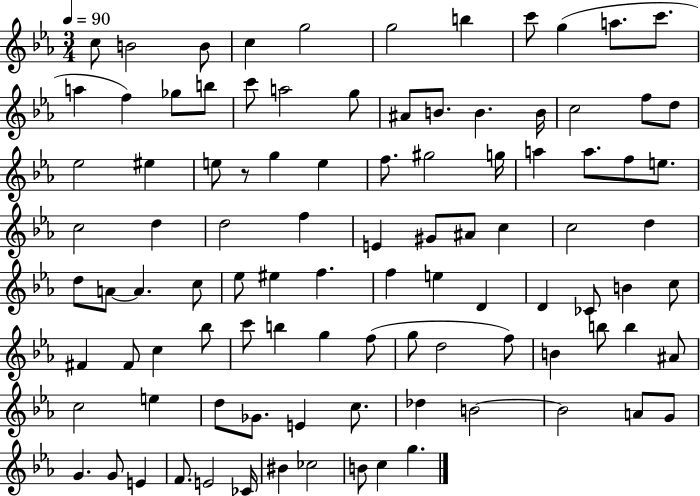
{
  \clef treble
  \numericTimeSignature
  \time 3/4
  \key ees \major
  \tempo 4 = 90
  c''8 b'2 b'8 | c''4 g''2 | g''2 b''4 | c'''8 g''4( a''8. c'''8. | \break a''4 f''4) ges''8 b''8 | c'''8 a''2 g''8 | ais'8 b'8. b'4. b'16 | c''2 f''8 d''8 | \break ees''2 eis''4 | e''8 r8 g''4 e''4 | f''8. gis''2 g''16 | a''4 a''8. f''8 e''8. | \break c''2 d''4 | d''2 f''4 | e'4 gis'8 ais'8 c''4 | c''2 d''4 | \break d''8 a'8~ a'4. c''8 | ees''8 eis''4 f''4. | f''4 e''4 d'4 | d'4 ces'8 b'4 c''8 | \break fis'4 fis'8 c''4 bes''8 | c'''8 b''4 g''4 f''8( | g''8 d''2 f''8) | b'4 b''8 b''4 ais'8 | \break c''2 e''4 | d''8 ges'8. e'4 c''8. | des''4 b'2~ | b'2 a'8 g'8 | \break g'4. g'8 e'4 | f'8. e'2 ces'16 | bis'4 ces''2 | b'8 c''4 g''4. | \break \bar "|."
}